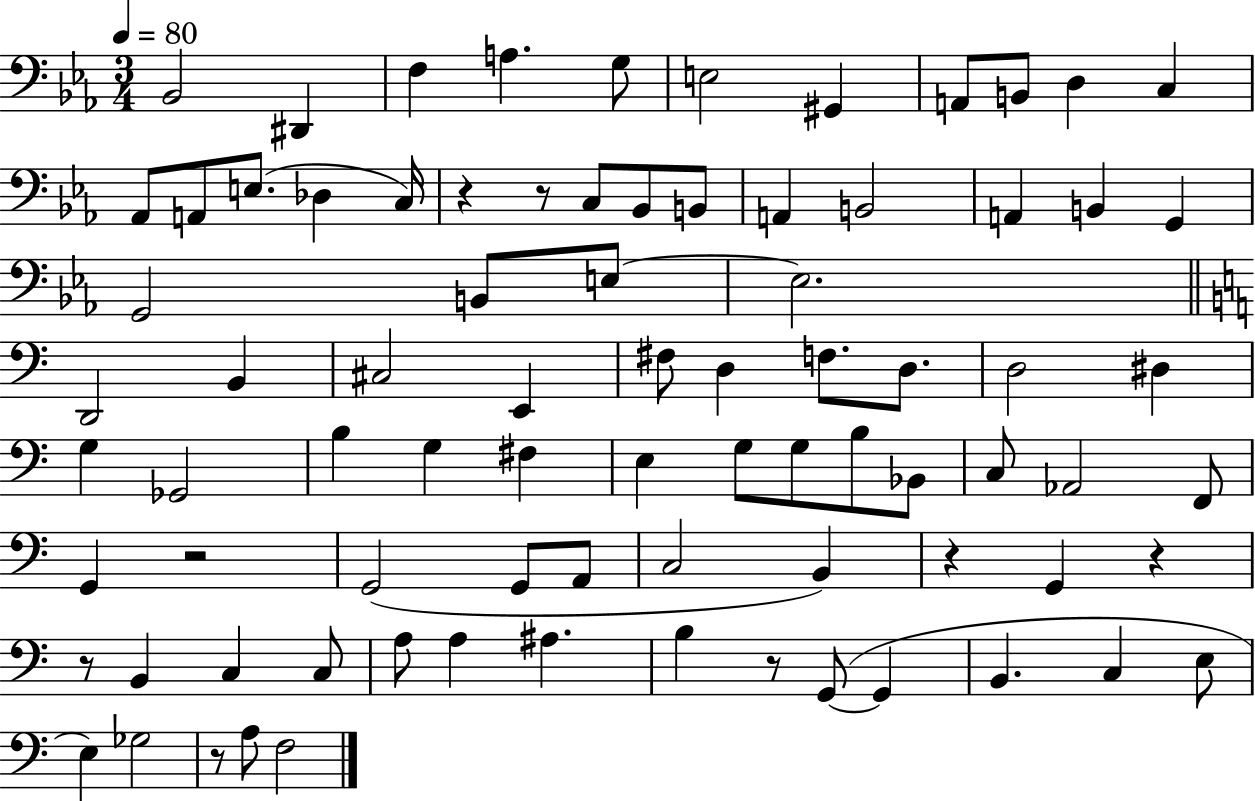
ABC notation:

X:1
T:
M:3/4
L:1/8
Q:1/4=80
K:Eb clef=bass
B,,4 ^D,,2 | F,2 =A,3 G, | =E,4 ^G,,2 | =A,, =B,, D,2 C,2 |
A,, =A,, (=E,3/2 _D,2 C,/2) | z2 z C, B,, =B,, | =A,,2 =B,,4 | =A,,2 =B,,2 G,,2 |
G,,4 =B,, =E,- | =E,6 ||
K:C clef=bass
D,,4 B,,2 | ^C,4 E,,2 | ^F, D,2 =F,3/2 D,3/2 | D,4 ^D,2 |
G,2 _G,,4 | B,2 G,2 ^F,2 | E,2 G, G, B, _B,, | C, _A,,4 F,, |
G,,2 z4 | (G,,4 G,, A,, | C,4 B,,2) | z2 G,,2 z2 |
z B,,2 C,2 C, | A, A,2 ^A,3 | B,2 z (G,,- G,,2 | B,,3 C,2 E, |
E,2) _G,4 | z A, F,4 |]